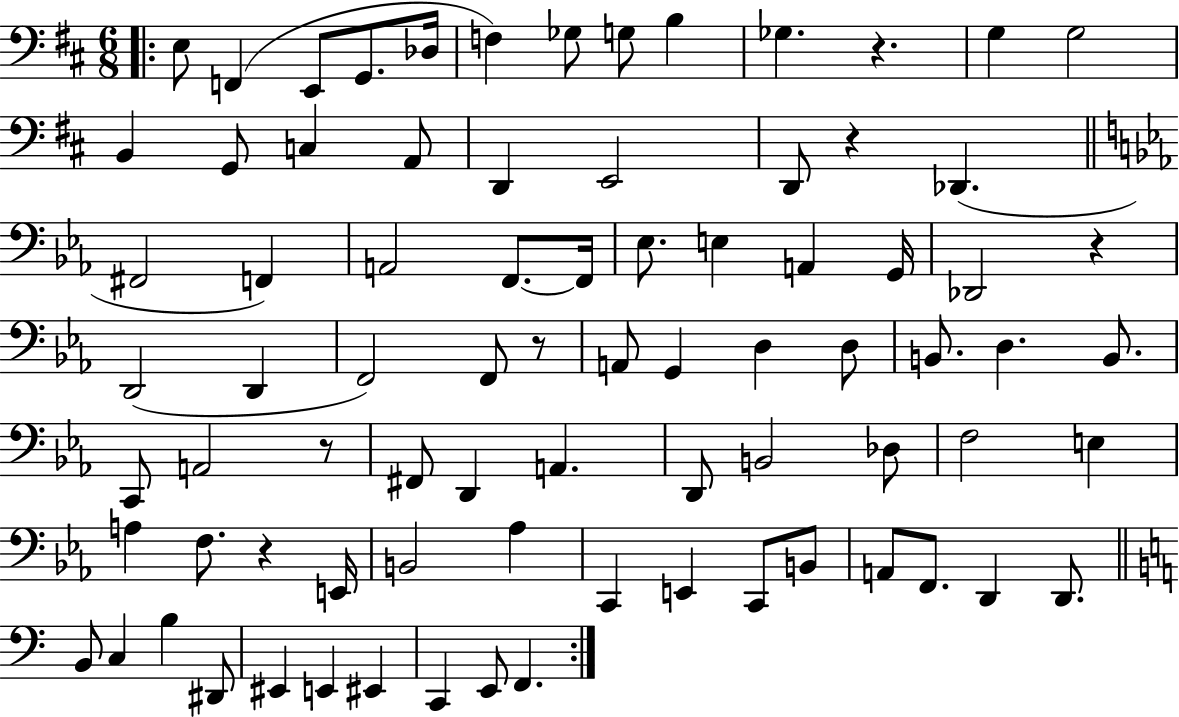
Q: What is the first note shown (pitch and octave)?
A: E3